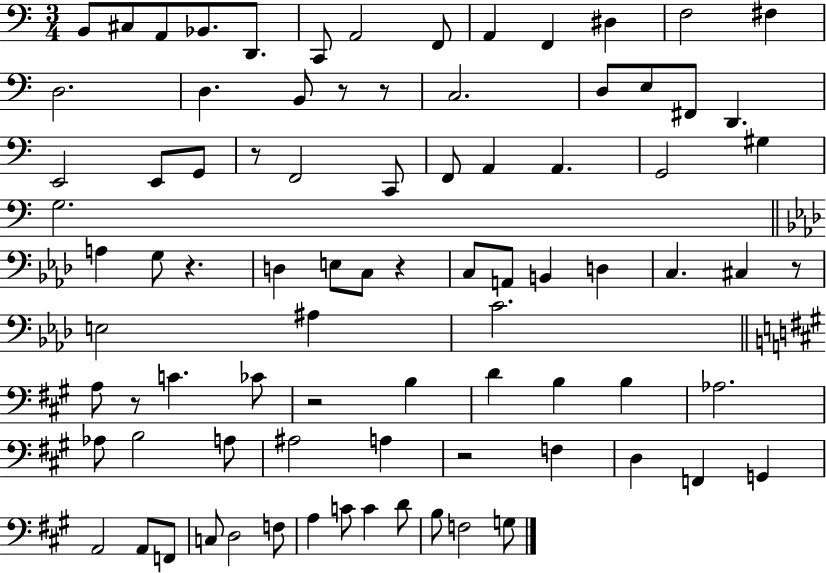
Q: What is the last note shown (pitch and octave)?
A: G3